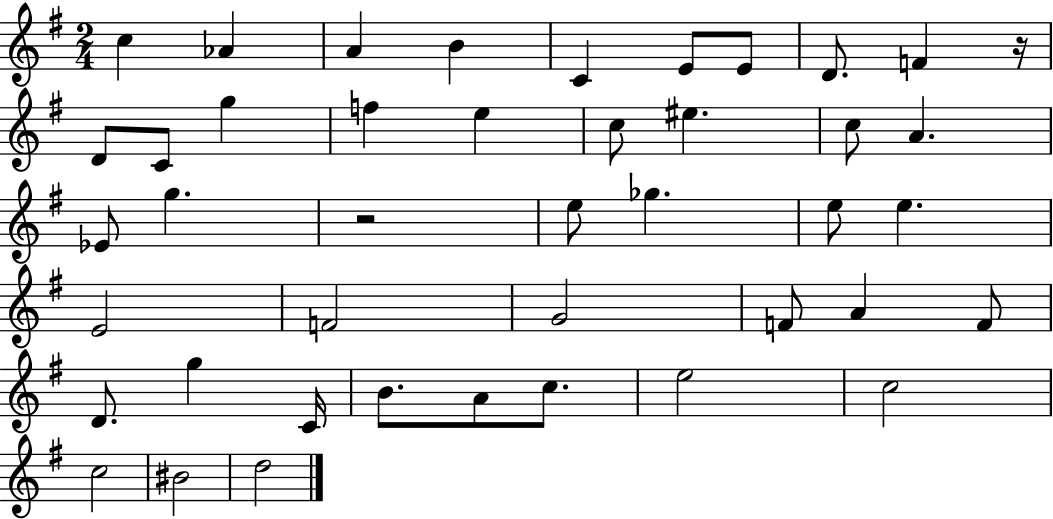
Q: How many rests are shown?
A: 2